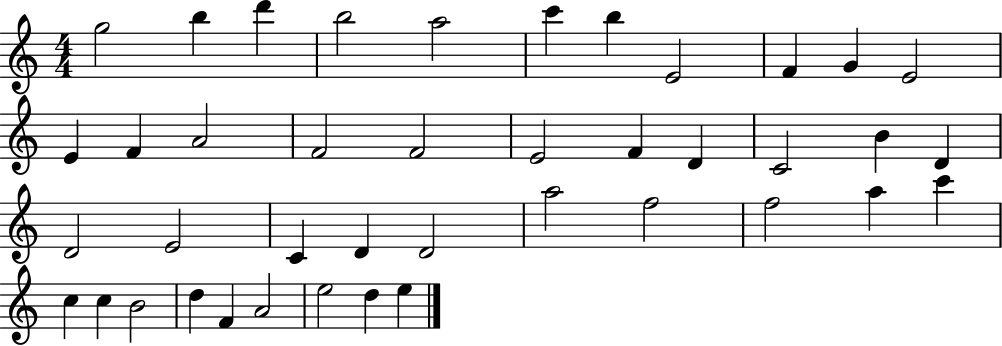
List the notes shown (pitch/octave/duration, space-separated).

G5/h B5/q D6/q B5/h A5/h C6/q B5/q E4/h F4/q G4/q E4/h E4/q F4/q A4/h F4/h F4/h E4/h F4/q D4/q C4/h B4/q D4/q D4/h E4/h C4/q D4/q D4/h A5/h F5/h F5/h A5/q C6/q C5/q C5/q B4/h D5/q F4/q A4/h E5/h D5/q E5/q